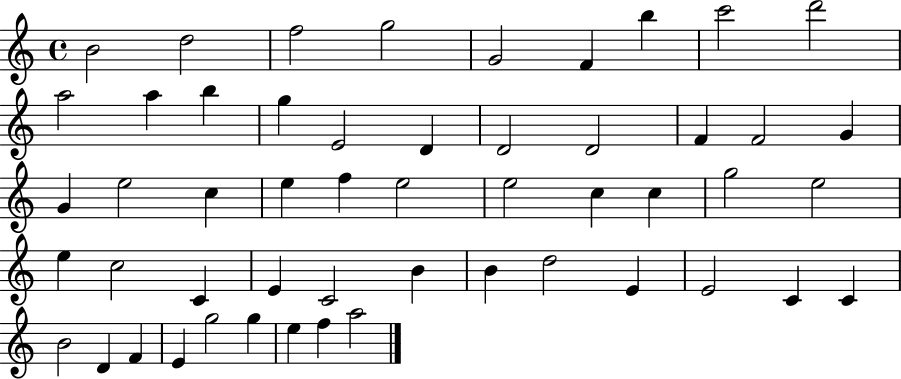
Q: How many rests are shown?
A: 0